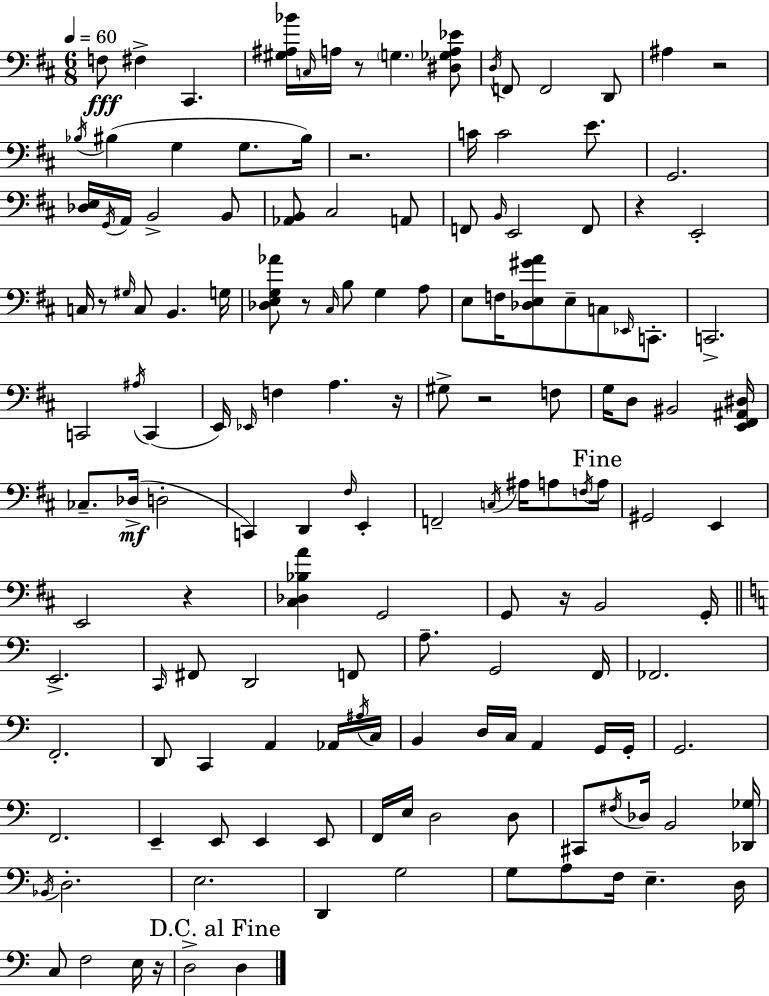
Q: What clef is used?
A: bass